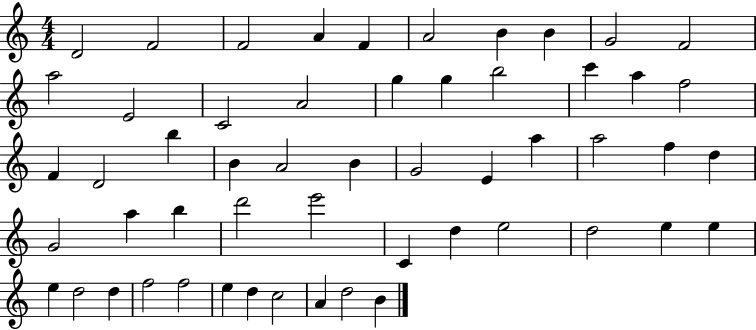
D4/h F4/h F4/h A4/q F4/q A4/h B4/q B4/q G4/h F4/h A5/h E4/h C4/h A4/h G5/q G5/q B5/h C6/q A5/q F5/h F4/q D4/h B5/q B4/q A4/h B4/q G4/h E4/q A5/q A5/h F5/q D5/q G4/h A5/q B5/q D6/h E6/h C4/q D5/q E5/h D5/h E5/q E5/q E5/q D5/h D5/q F5/h F5/h E5/q D5/q C5/h A4/q D5/h B4/q